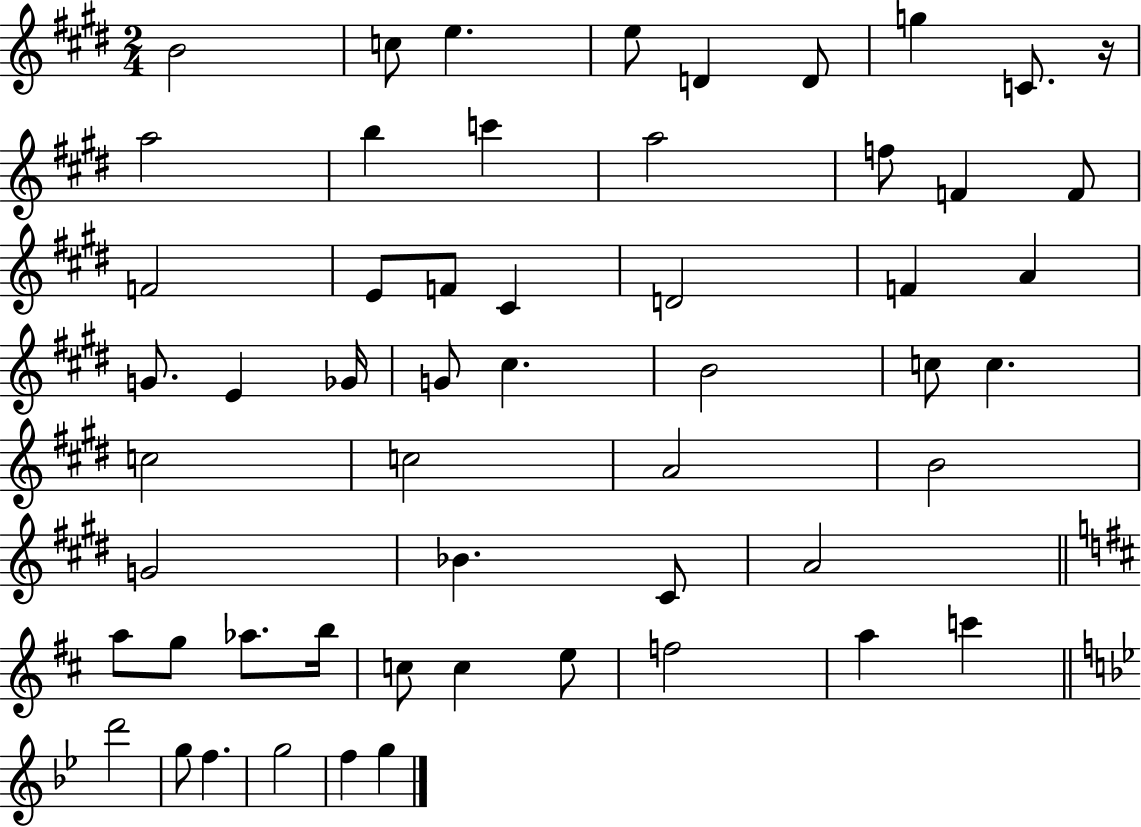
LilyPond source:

{
  \clef treble
  \numericTimeSignature
  \time 2/4
  \key e \major
  b'2 | c''8 e''4. | e''8 d'4 d'8 | g''4 c'8. r16 | \break a''2 | b''4 c'''4 | a''2 | f''8 f'4 f'8 | \break f'2 | e'8 f'8 cis'4 | d'2 | f'4 a'4 | \break g'8. e'4 ges'16 | g'8 cis''4. | b'2 | c''8 c''4. | \break c''2 | c''2 | a'2 | b'2 | \break g'2 | bes'4. cis'8 | a'2 | \bar "||" \break \key b \minor a''8 g''8 aes''8. b''16 | c''8 c''4 e''8 | f''2 | a''4 c'''4 | \break \bar "||" \break \key g \minor d'''2 | g''8 f''4. | g''2 | f''4 g''4 | \break \bar "|."
}